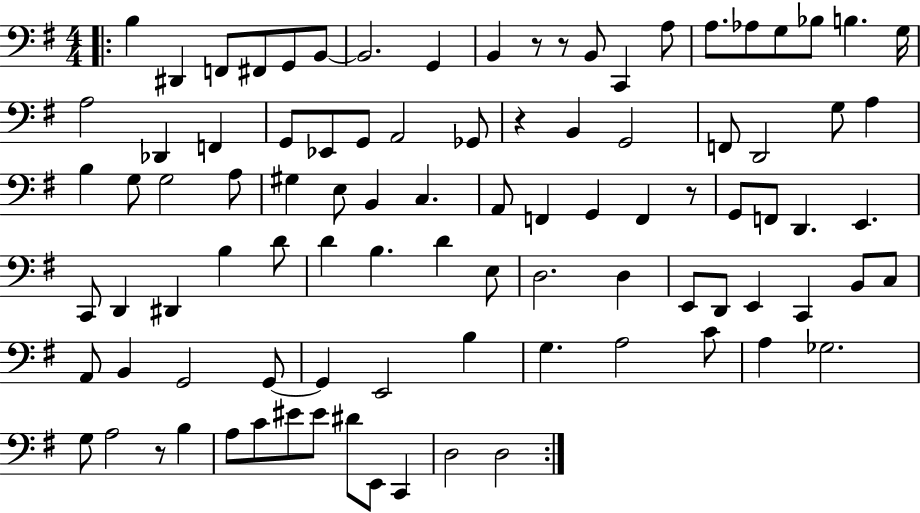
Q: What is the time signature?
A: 4/4